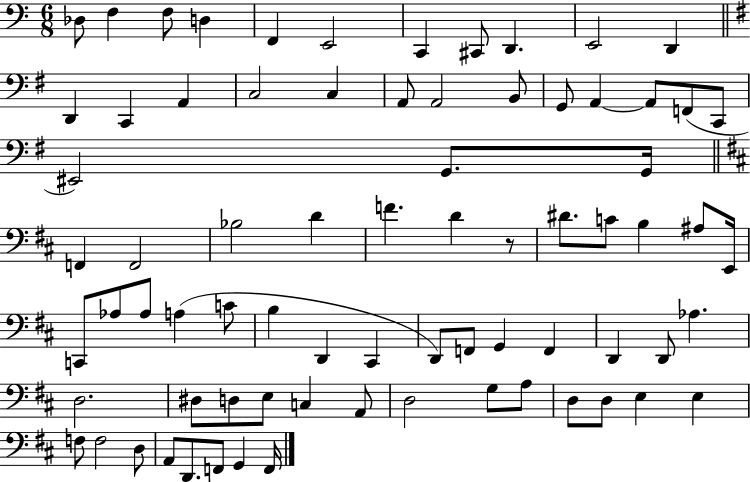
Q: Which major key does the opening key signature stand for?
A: C major